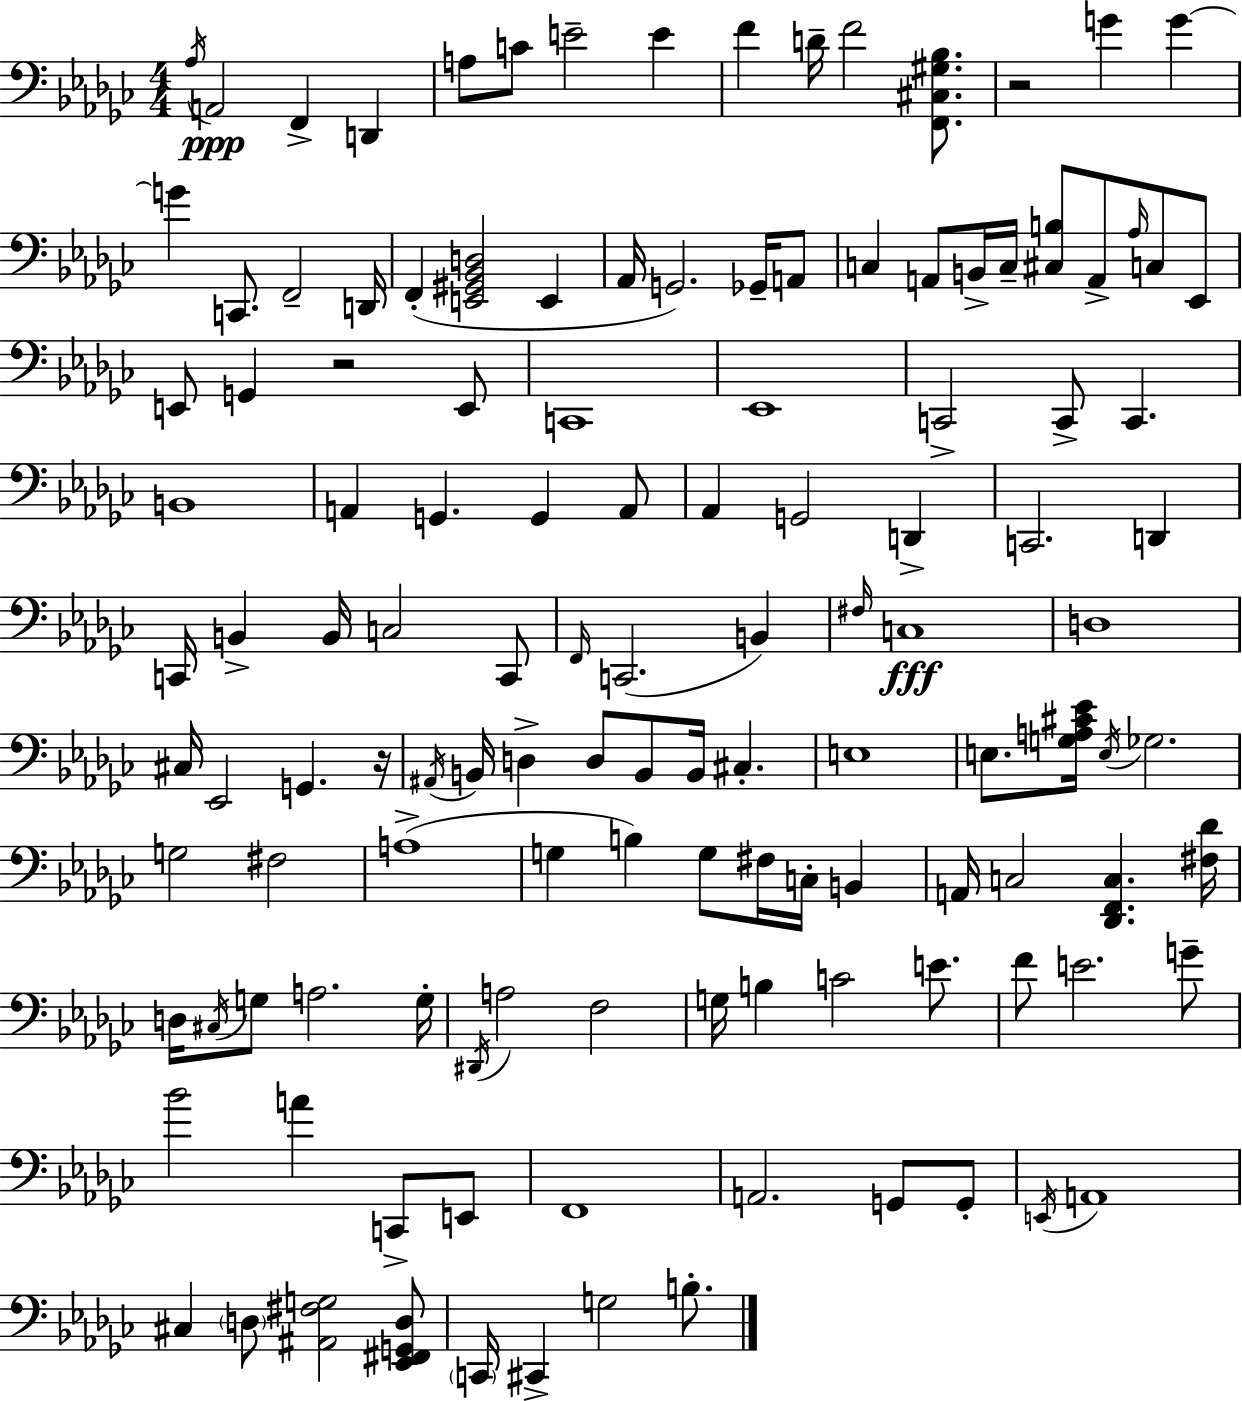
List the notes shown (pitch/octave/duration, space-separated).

{Ab3/s} A2/h F2/q D2/q A3/e C4/e E4/h E4/q F4/q D4/s F4/h [F2,C#3,G#3,Bb3]/e. R/h G4/q G4/q G4/q C2/e. F2/h D2/s F2/q [E2,G#2,Bb2,D3]/h E2/q Ab2/s G2/h. Gb2/s A2/e C3/q A2/e B2/s C3/s [C#3,B3]/e A2/e {Ab3/s} C3/e Eb2/e E2/e G2/q R/h E2/e C2/w Eb2/w C2/h C2/e C2/q. B2/w A2/q G2/q. G2/q A2/e Ab2/q G2/h D2/q C2/h. D2/q C2/s B2/q B2/s C3/h C2/e {F2/s} C2/h. B2/q {F#3/s} C3/w D3/w C#3/s Eb2/h G2/q. R/s {A#2/s} B2/s D3/q D3/e B2/e B2/s C#3/q. E3/w E3/e. [G3,A3,C#4,Eb4]/s {E3/s} Gb3/h. G3/h F#3/h A3/w G3/q B3/q G3/e F#3/s C3/s B2/q A2/s C3/h [Db2,F2,C3]/q. [F#3,Db4]/s D3/s {C#3/s} G3/e A3/h. G3/s {D#2/s} A3/h F3/h G3/s B3/q C4/h E4/e. F4/e E4/h. G4/e Bb4/h A4/q C2/e E2/e F2/w A2/h. G2/e G2/e {E2/s} A2/w C#3/q D3/e [A#2,F#3,G3]/h [Eb2,F#2,G2,D3]/e C2/s C#2/q G3/h B3/e.